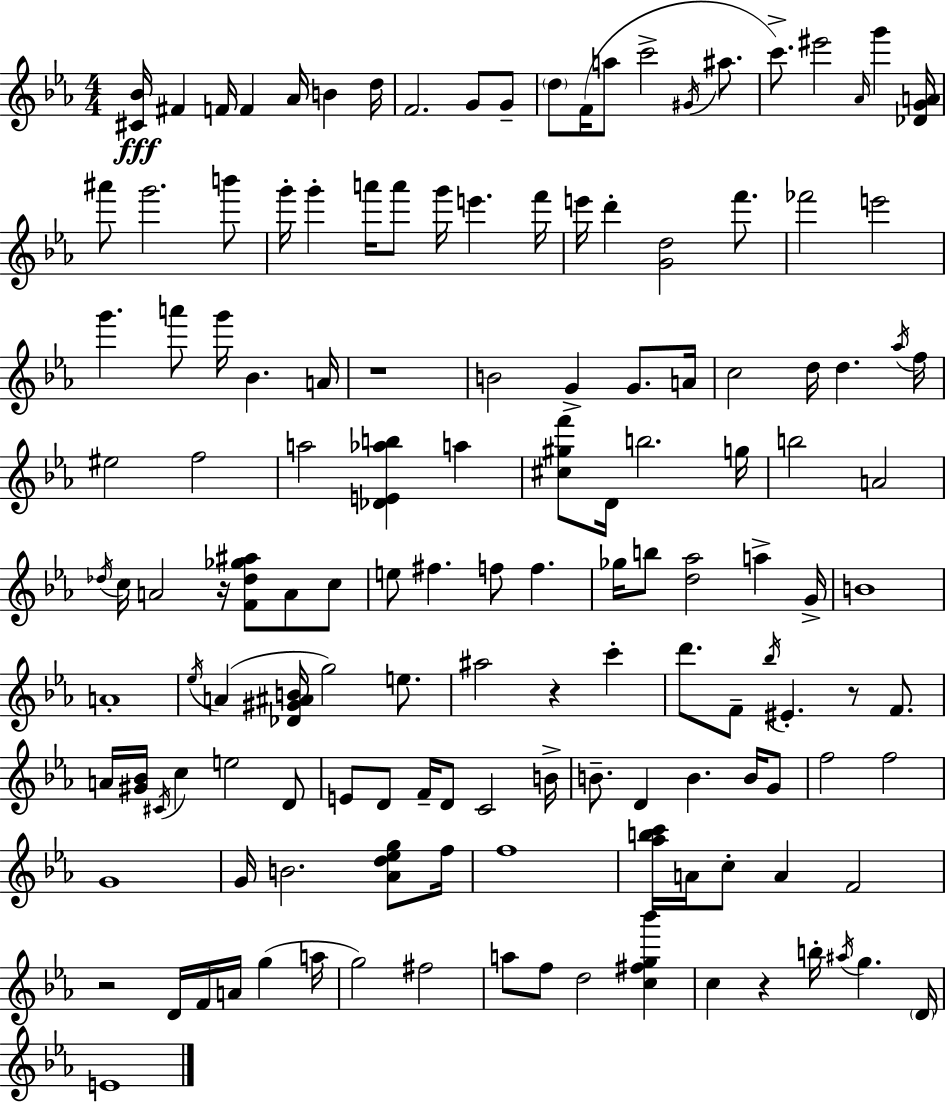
{
  \clef treble
  \numericTimeSignature
  \time 4/4
  \key ees \major
  <cis' bes'>16\fff fis'4 f'16 f'4 aes'16 b'4 d''16 | f'2. g'8 g'8-- | \parenthesize d''8 f'16( a''8 c'''2-> \acciaccatura { gis'16 } ais''8. | c'''8.->) eis'''2 \grace { aes'16 } g'''4 <des' g' a'>16 | \break ais'''8 g'''2. b'''8 | g'''16-. g'''4-. a'''16 a'''8 g'''16 e'''4. f'''16 | e'''16 d'''4-. <g' d''>2 f'''8. | fes'''2 e'''2 | \break g'''4. a'''8 g'''16 bes'4. a'16 | r1 | b'2 g'4-> g'8. a'16 | c''2 d''16 d''4. \acciaccatura { aes''16 } f''16 | \break eis''2 f''2 | a''2 <des' e' aes'' b''>4 a''4 | <cis'' gis'' f'''>8 d'16 b''2. g''16 | b''2 a'2 | \break \acciaccatura { des''16 } c''16 a'2 r16 <f' des'' ges'' ais''>8 a'8 c''8 | e''8 fis''4. f''8 f''4. | ges''16 b''8 <d'' aes''>2 a''4-> g'16-> | b'1 | \break a'1-. | \acciaccatura { ees''16 }( a'4 <des' gis' ais' b'>16 g''2) e''8. | ais''2 r4 c'''4-. | d'''8. f'8-- \acciaccatura { bes''16 } eis'4.-. r8 f'8. | \break a'16 <gis' bes'>16 \acciaccatura { cis'16 } c''4 e''2 d'8 | e'8 d'8 f'16-- d'8 c'2 b'16-> | b'8.-- d'4 b'4. b'16 g'8 | f''2 f''2 | \break g'1 | g'16 b'2. <aes' d'' ees'' g''>8 f''16 | f''1 | <aes'' b'' c'''>16 a'16 c''8-. a'4 f'2 | \break r2 d'16 f'16 a'16 g''4( a''16 | g''2) fis''2 | a''8 f''8 d''2 <c'' fis'' g'' bes'''>4 | c''4 r4 b''16-. \acciaccatura { ais''16 } g''4. \parenthesize d'16 | \break e'1 | \bar "|."
}